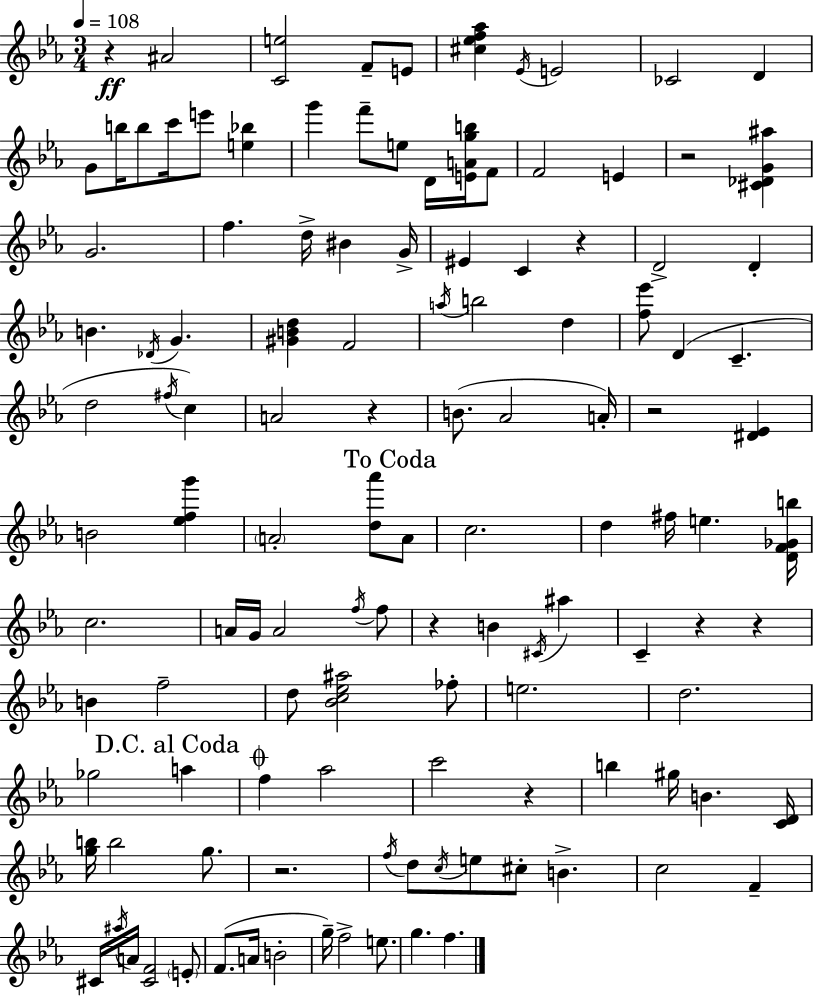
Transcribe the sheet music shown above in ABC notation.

X:1
T:
M:3/4
L:1/8
Q:1/4=108
K:Eb
!ff!z2 ^A4 | [C=e]4 !tenuto!F =E | [^cefa]2 {/E/2} =E4 | _C4 D2 |
G =b/2 =b c'/2 =e' [=e_b]2 | g'2 !tenuto!f' =e D/2 [=E=Ag=b]/2 F | F4 =E2 | z4 [^C_DG^a]2 |
G6 | f3 !accent!d/2 ^B2 !accent!G/2 | ^E2 C2 z2 | !accent!D4 .D2 |
=B3 {/_D/2} G3 | [^G=Bd]2 F4 | {/=a/2} =b4 d2 | [fe'] (D2 !tenuto!C3 |
d4 {/^f/2} c2) | =A4 z2 | (=B3/2 A4 .=A/2) | z4 [^DE]2 |
=B4 [efg']2 | .=A4 [d_a'] =A "^To Coda"| c6 | d2 ^f/2 =e3 [D=F_G=b]/2 |
c6 | =A/2 G/2 =A4 {/f/2} f | z2 =B2 {/^C/2} ^a2 | !tenuto!C2 z2 z2 |
=B2 !tenuto!f4 | d [Bce^a]4 ._f | =e6 | d6 |
_g4 =a2 "^D.C. al Coda"| !coda!f2 a4 | c'4 z2 | =b2 ^g/2 =B3 [CD]/2 |
[g=b]/2 =b4 g3/2 | z6 | {/f/2} d {/c/2} =e .^c !accent!=B3 | c4 !tenuto!F2 |
^C/2 {/^a/2} =A/2 [^CF]4 .=E | (F3/2 =A/2 .=B4 | !tenuto!g/2) !accent!f4 =e3/2 | g3 f3 |]